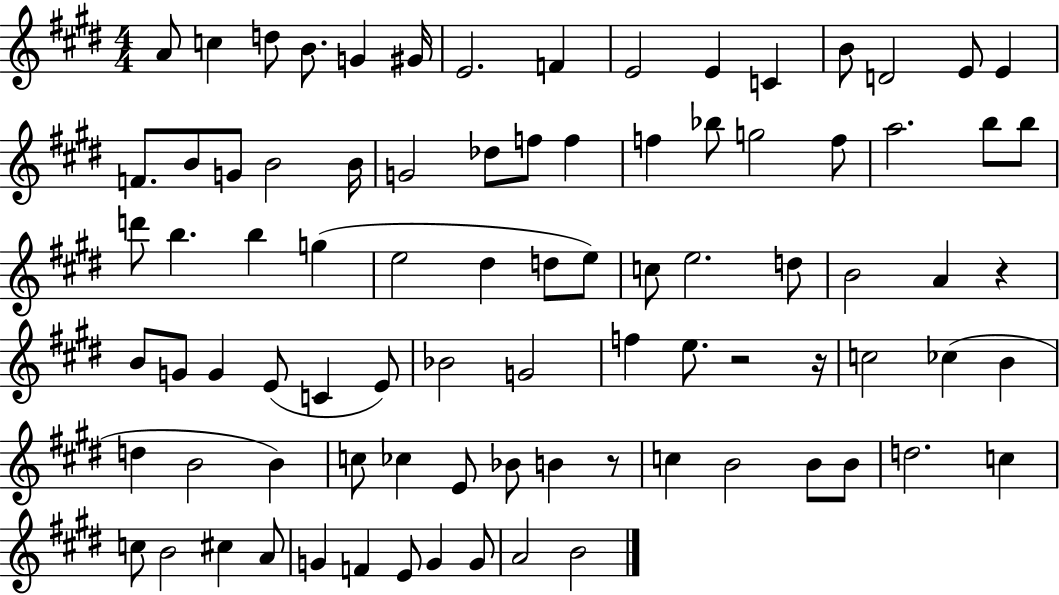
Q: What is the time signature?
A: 4/4